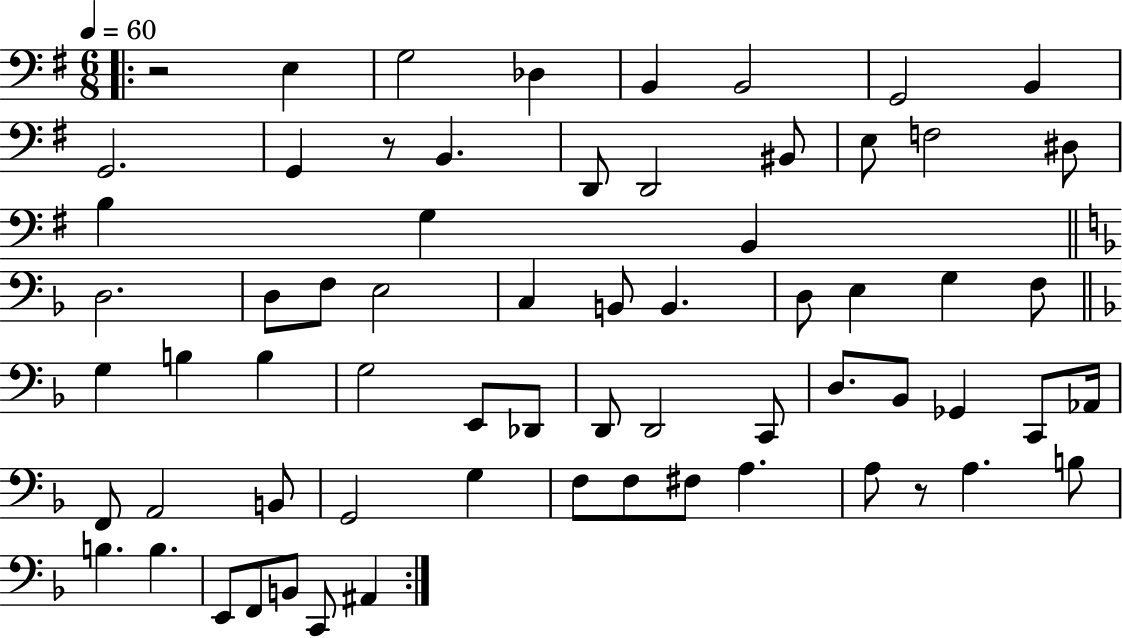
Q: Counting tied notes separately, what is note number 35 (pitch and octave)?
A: E2